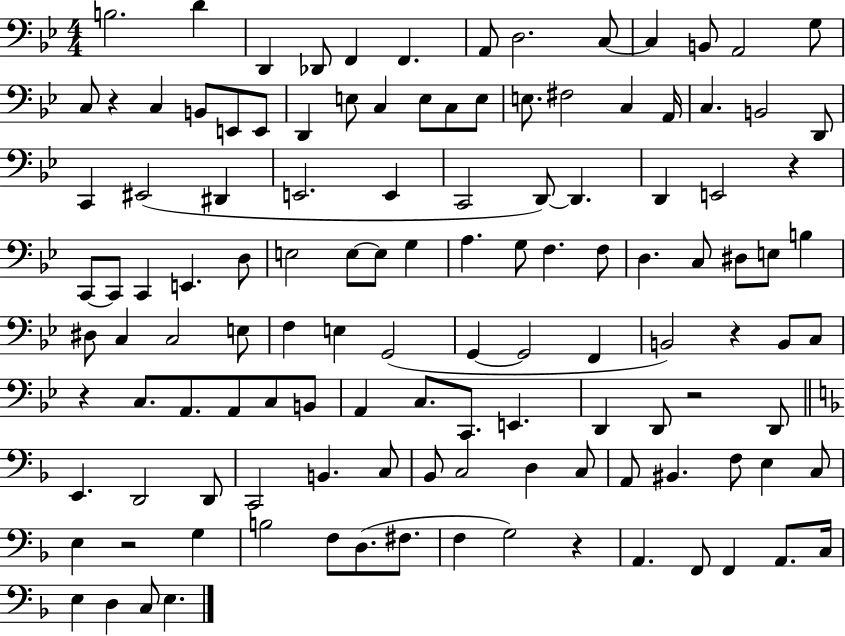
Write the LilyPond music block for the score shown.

{
  \clef bass
  \numericTimeSignature
  \time 4/4
  \key bes \major
  b2. d'4 | d,4 des,8 f,4 f,4. | a,8 d2. c8~ | c4 b,8 a,2 g8 | \break c8 r4 c4 b,8 e,8 e,8 | d,4 e8 c4 e8 c8 e8 | e8. fis2 c4 a,16 | c4. b,2 d,8 | \break c,4 eis,2( dis,4 | e,2. e,4 | c,2 d,8~) d,4. | d,4 e,2 r4 | \break c,8~ c,8 c,4 e,4. d8 | e2 e8~ e8 g4 | a4. g8 f4. f8 | d4. c8 dis8 e8 b4 | \break dis8 c4 c2 e8 | f4 e4 g,2( | g,4~ g,2 f,4 | b,2) r4 b,8 c8 | \break r4 c8. a,8. a,8 c8 b,8 | a,4 c8. c,8. e,4. | d,4 d,8 r2 d,8 | \bar "||" \break \key f \major e,4. d,2 d,8 | c,2 b,4. c8 | bes,8 c2 d4 c8 | a,8 bis,4. f8 e4 c8 | \break e4 r2 g4 | b2 f8 d8.( fis8. | f4 g2) r4 | a,4. f,8 f,4 a,8. c16 | \break e4 d4 c8 e4. | \bar "|."
}